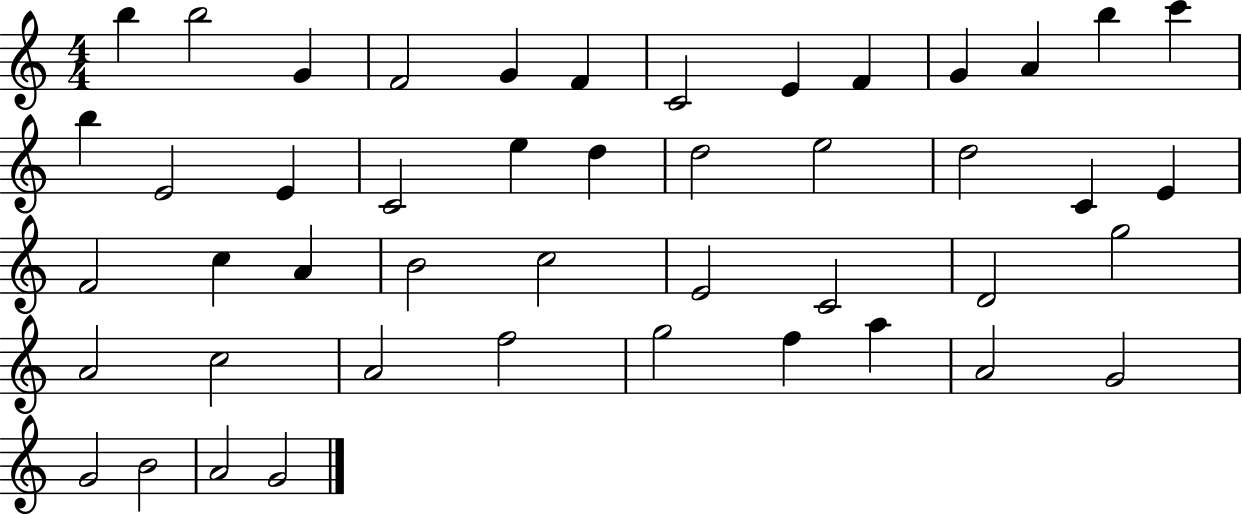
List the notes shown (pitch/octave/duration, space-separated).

B5/q B5/h G4/q F4/h G4/q F4/q C4/h E4/q F4/q G4/q A4/q B5/q C6/q B5/q E4/h E4/q C4/h E5/q D5/q D5/h E5/h D5/h C4/q E4/q F4/h C5/q A4/q B4/h C5/h E4/h C4/h D4/h G5/h A4/h C5/h A4/h F5/h G5/h F5/q A5/q A4/h G4/h G4/h B4/h A4/h G4/h